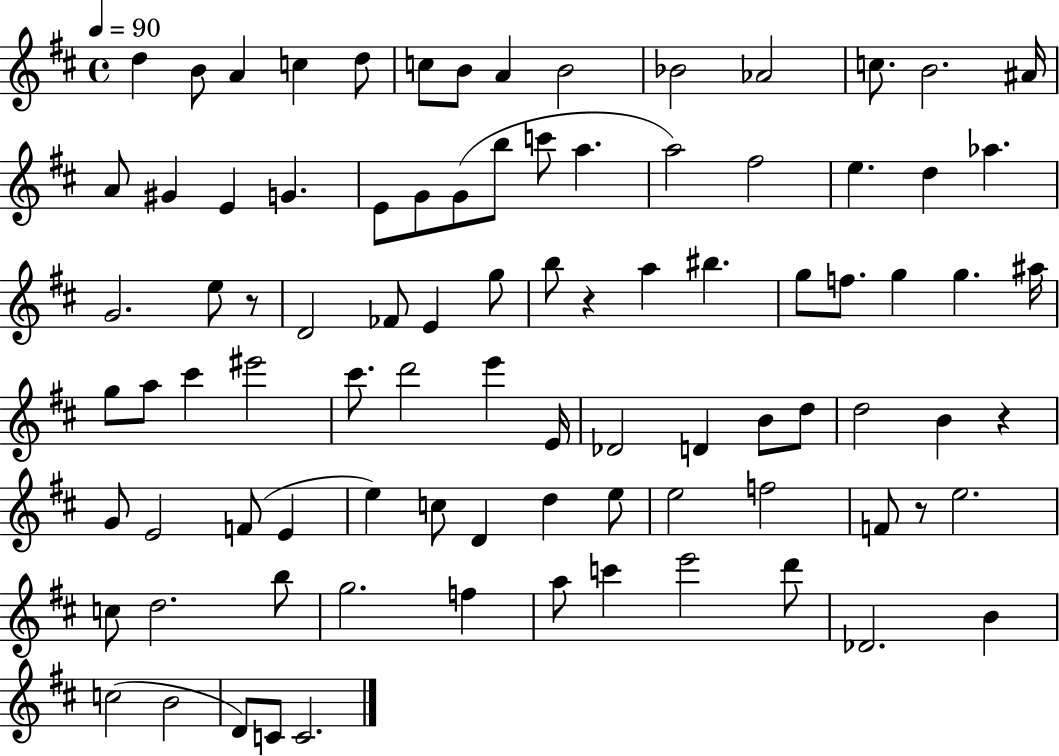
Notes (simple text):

D5/q B4/e A4/q C5/q D5/e C5/e B4/e A4/q B4/h Bb4/h Ab4/h C5/e. B4/h. A#4/s A4/e G#4/q E4/q G4/q. E4/e G4/e G4/e B5/e C6/e A5/q. A5/h F#5/h E5/q. D5/q Ab5/q. G4/h. E5/e R/e D4/h Fb4/e E4/q G5/e B5/e R/q A5/q B#5/q. G5/e F5/e. G5/q G5/q. A#5/s G5/e A5/e C#6/q E#6/h C#6/e. D6/h E6/q E4/s Db4/h D4/q B4/e D5/e D5/h B4/q R/q G4/e E4/h F4/e E4/q E5/q C5/e D4/q D5/q E5/e E5/h F5/h F4/e R/e E5/h. C5/e D5/h. B5/e G5/h. F5/q A5/e C6/q E6/h D6/e Db4/h. B4/q C5/h B4/h D4/e C4/e C4/h.